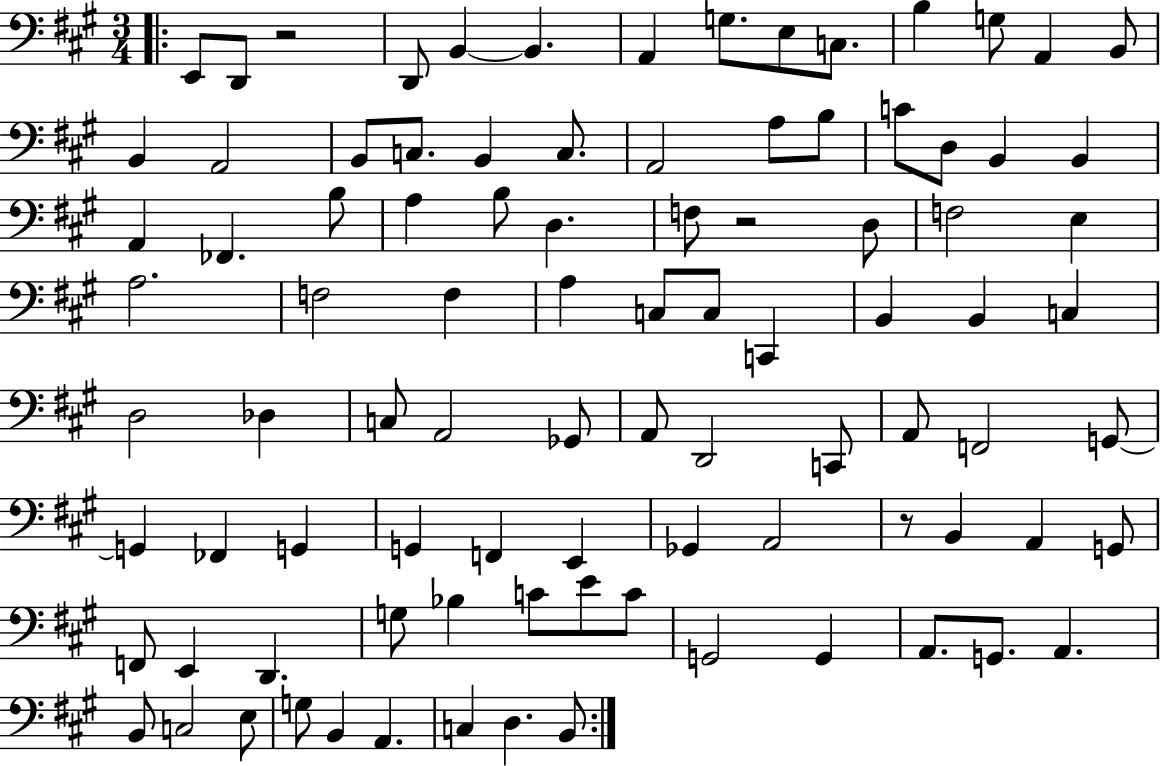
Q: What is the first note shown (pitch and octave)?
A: E2